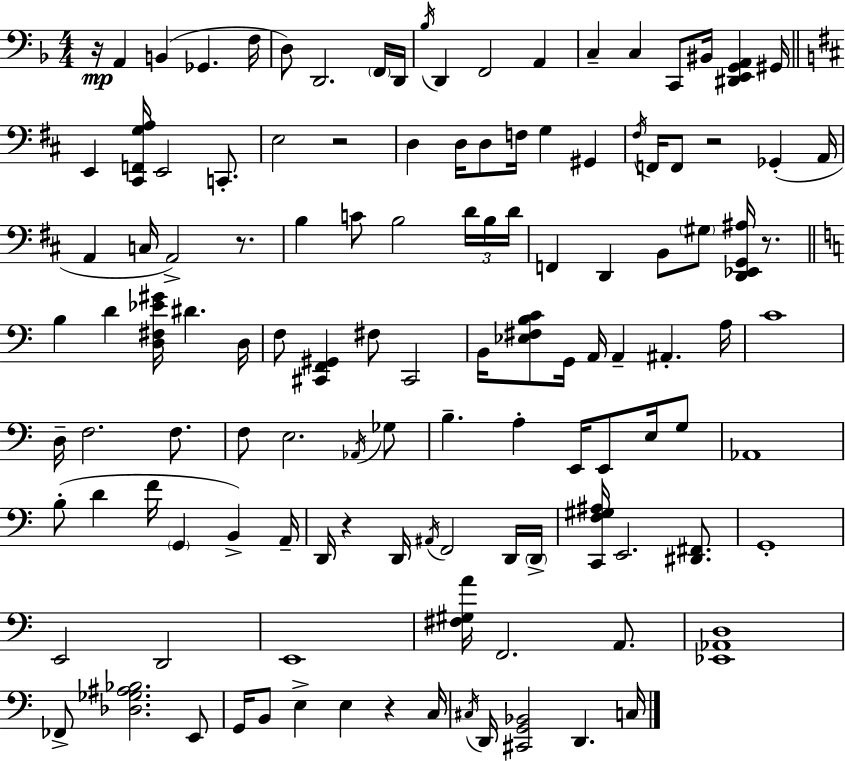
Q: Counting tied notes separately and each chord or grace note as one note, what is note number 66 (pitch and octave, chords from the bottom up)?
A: D3